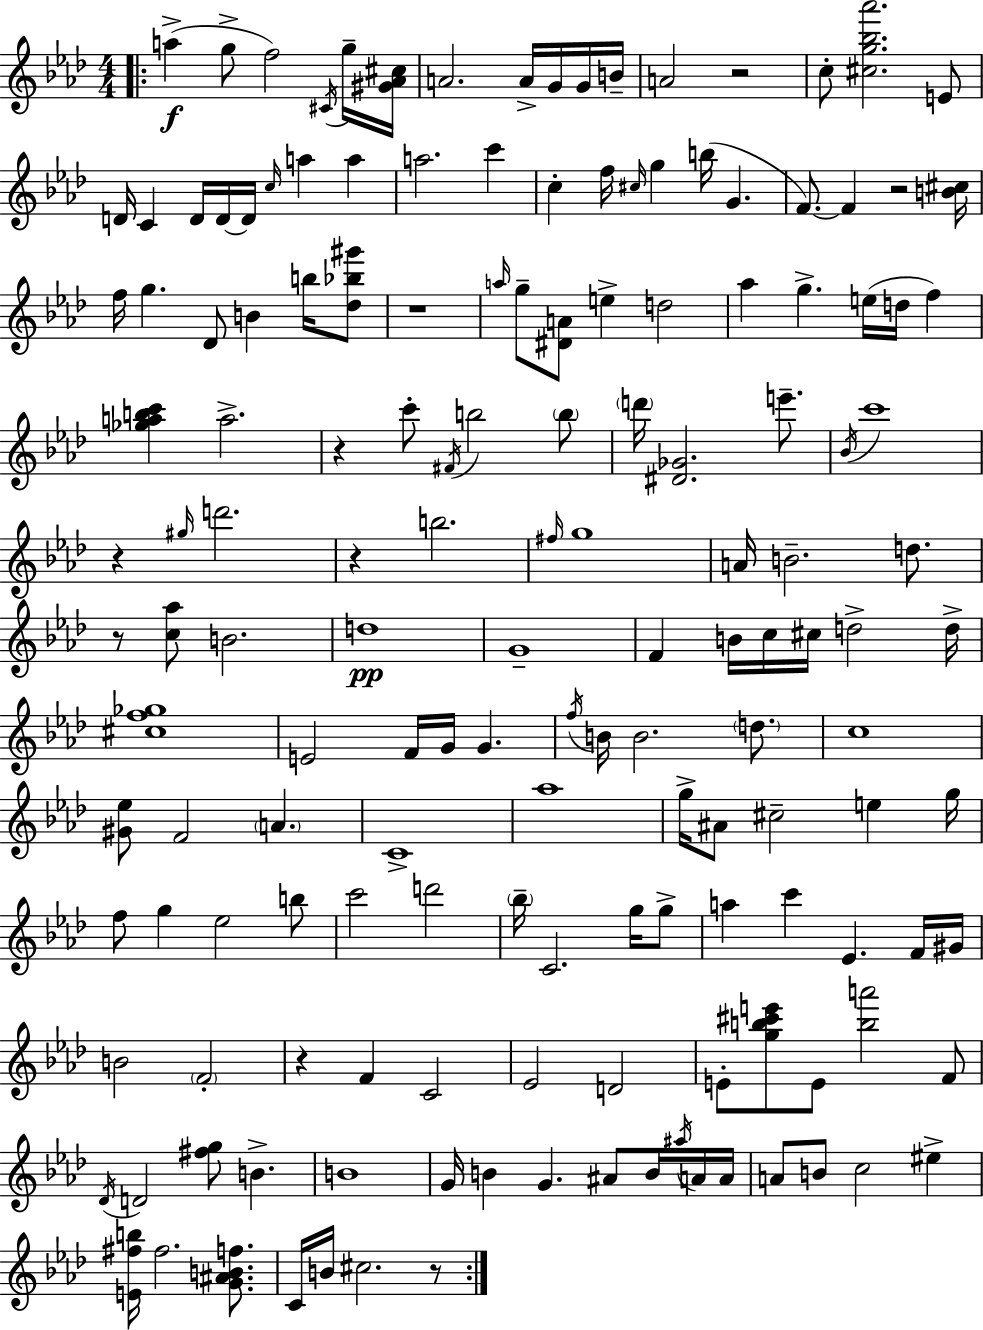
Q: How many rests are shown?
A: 9